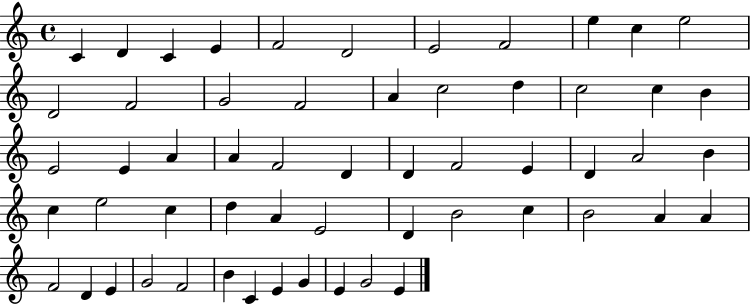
C4/q D4/q C4/q E4/q F4/h D4/h E4/h F4/h E5/q C5/q E5/h D4/h F4/h G4/h F4/h A4/q C5/h D5/q C5/h C5/q B4/q E4/h E4/q A4/q A4/q F4/h D4/q D4/q F4/h E4/q D4/q A4/h B4/q C5/q E5/h C5/q D5/q A4/q E4/h D4/q B4/h C5/q B4/h A4/q A4/q F4/h D4/q E4/q G4/h F4/h B4/q C4/q E4/q G4/q E4/q G4/h E4/q